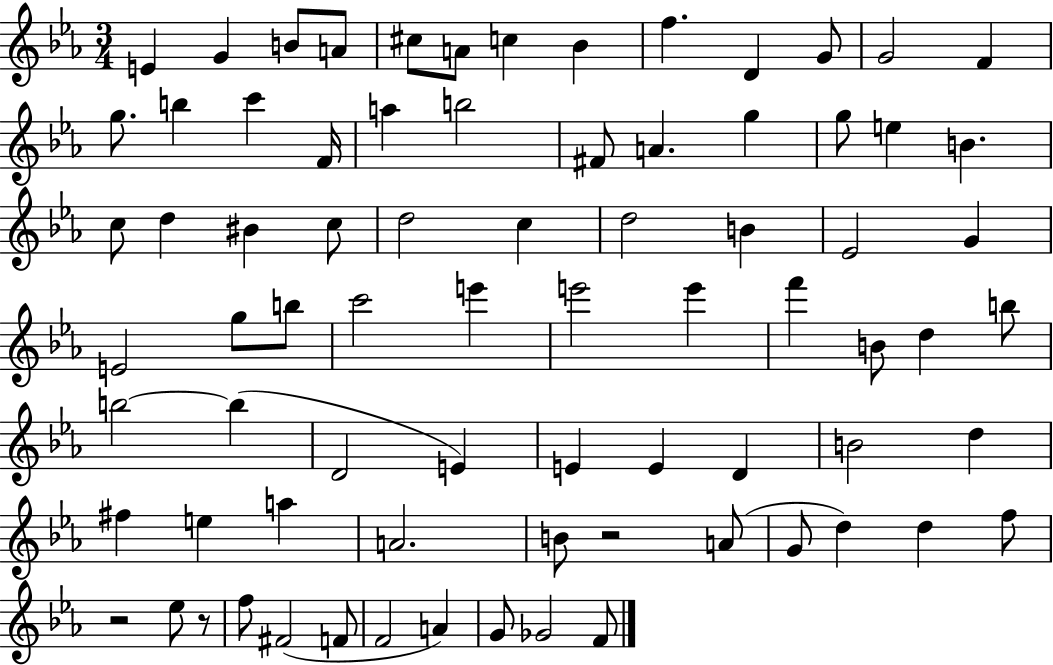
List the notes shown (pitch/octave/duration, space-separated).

E4/q G4/q B4/e A4/e C#5/e A4/e C5/q Bb4/q F5/q. D4/q G4/e G4/h F4/q G5/e. B5/q C6/q F4/s A5/q B5/h F#4/e A4/q. G5/q G5/e E5/q B4/q. C5/e D5/q B#4/q C5/e D5/h C5/q D5/h B4/q Eb4/h G4/q E4/h G5/e B5/e C6/h E6/q E6/h E6/q F6/q B4/e D5/q B5/e B5/h B5/q D4/h E4/q E4/q E4/q D4/q B4/h D5/q F#5/q E5/q A5/q A4/h. B4/e R/h A4/e G4/e D5/q D5/q F5/e R/h Eb5/e R/e F5/e F#4/h F4/e F4/h A4/q G4/e Gb4/h F4/e